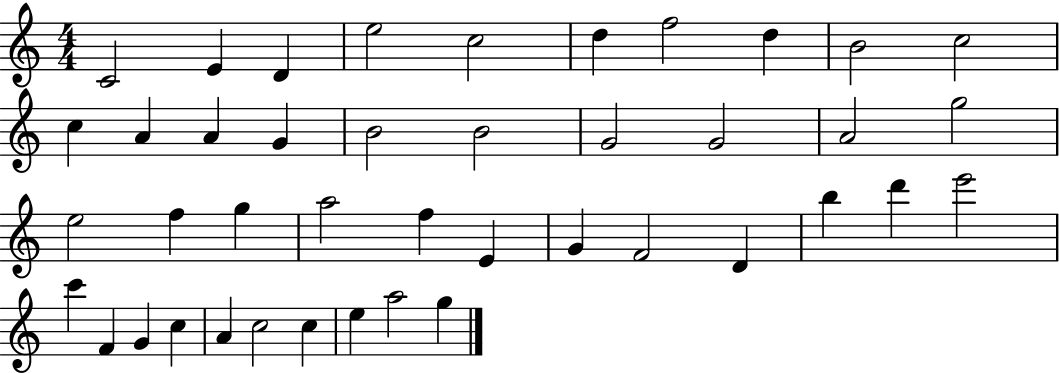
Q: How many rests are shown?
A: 0